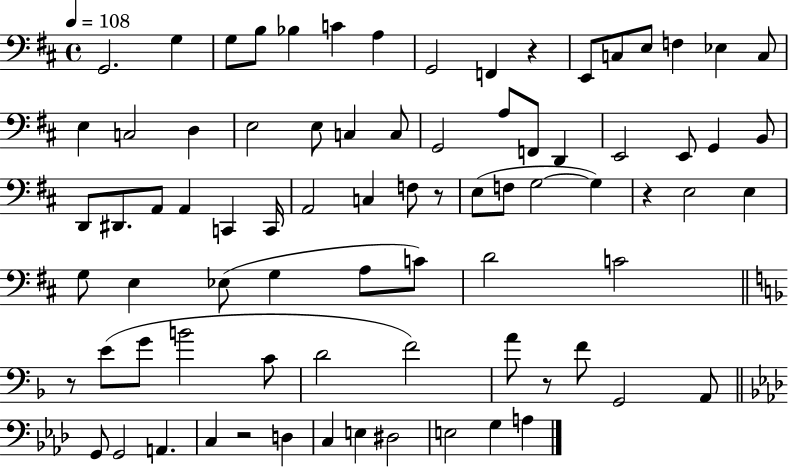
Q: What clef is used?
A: bass